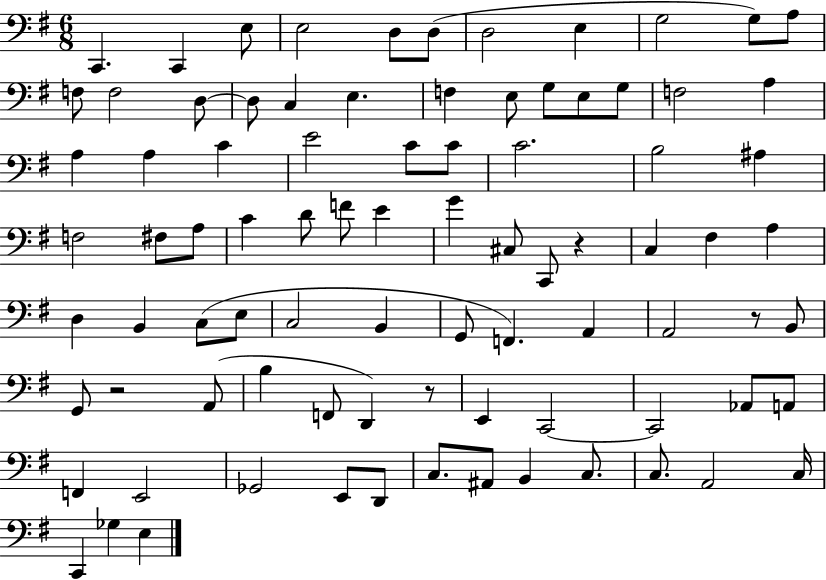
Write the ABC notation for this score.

X:1
T:
M:6/8
L:1/8
K:G clef=bass
C,,3 C,,2 E, | E,4 D, (D, | D,4 E,2 | G,4 G,) A, |
=F, =F,4 D,- | D, C,2 E,3 | =F,2 E, G, E, G, | =F,4 A,2 |
A,2 A,2 C2 | E4 C C | C6 | B,4 ^A,2 |
=F,4 ^F, A, | C2 D =F E2 | G2 ^C, =C,, z2 | C,2 F,2 A,2 |
D,2 B,,2 (C, E, | C,4 B,,2 | G,, =F,,3) A,,2 | A,,4 z B,, |
G,, z4 (A,, | B,2 =F,, D,,2) z | E,,2 C,,4- | C,,4 _A,, =A,, |
=F,,2 E,,4 | _G,,4 E,, D,, | C,3/2 ^A,, B,,2 C,3/2 | C,3/2 A,,4 C,/2 |
C,,2 _G,2 E,2 |]